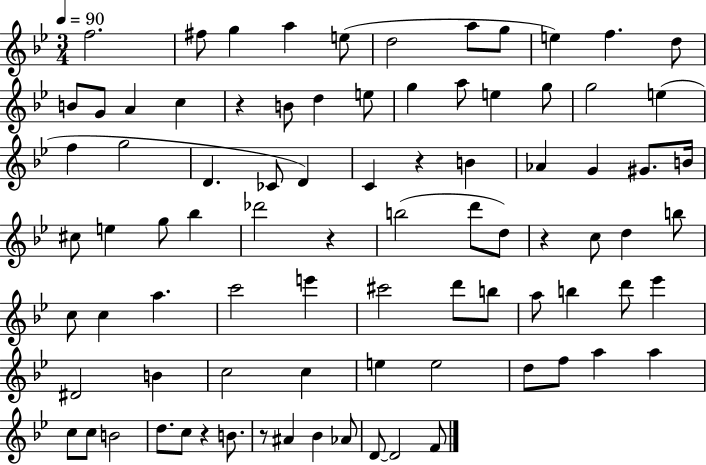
{
  \clef treble
  \numericTimeSignature
  \time 3/4
  \key bes \major
  \tempo 4 = 90
  f''2. | fis''8 g''4 a''4 e''8( | d''2 a''8 g''8 | e''4) f''4. d''8 | \break b'8 g'8 a'4 c''4 | r4 b'8 d''4 e''8 | g''4 a''8 e''4 g''8 | g''2 e''4( | \break f''4 g''2 | d'4. ces'8 d'4) | c'4 r4 b'4 | aes'4 g'4 gis'8. b'16 | \break cis''8 e''4 g''8 bes''4 | des'''2 r4 | b''2( d'''8 d''8) | r4 c''8 d''4 b''8 | \break c''8 c''4 a''4. | c'''2 e'''4 | cis'''2 d'''8 b''8 | a''8 b''4 d'''8 ees'''4 | \break dis'2 b'4 | c''2 c''4 | e''4 e''2 | d''8 f''8 a''4 a''4 | \break c''8 c''8 b'2 | d''8. c''8 r4 b'8. | r8 ais'4 bes'4 aes'8 | d'8~ d'2 f'8 | \break \bar "|."
}